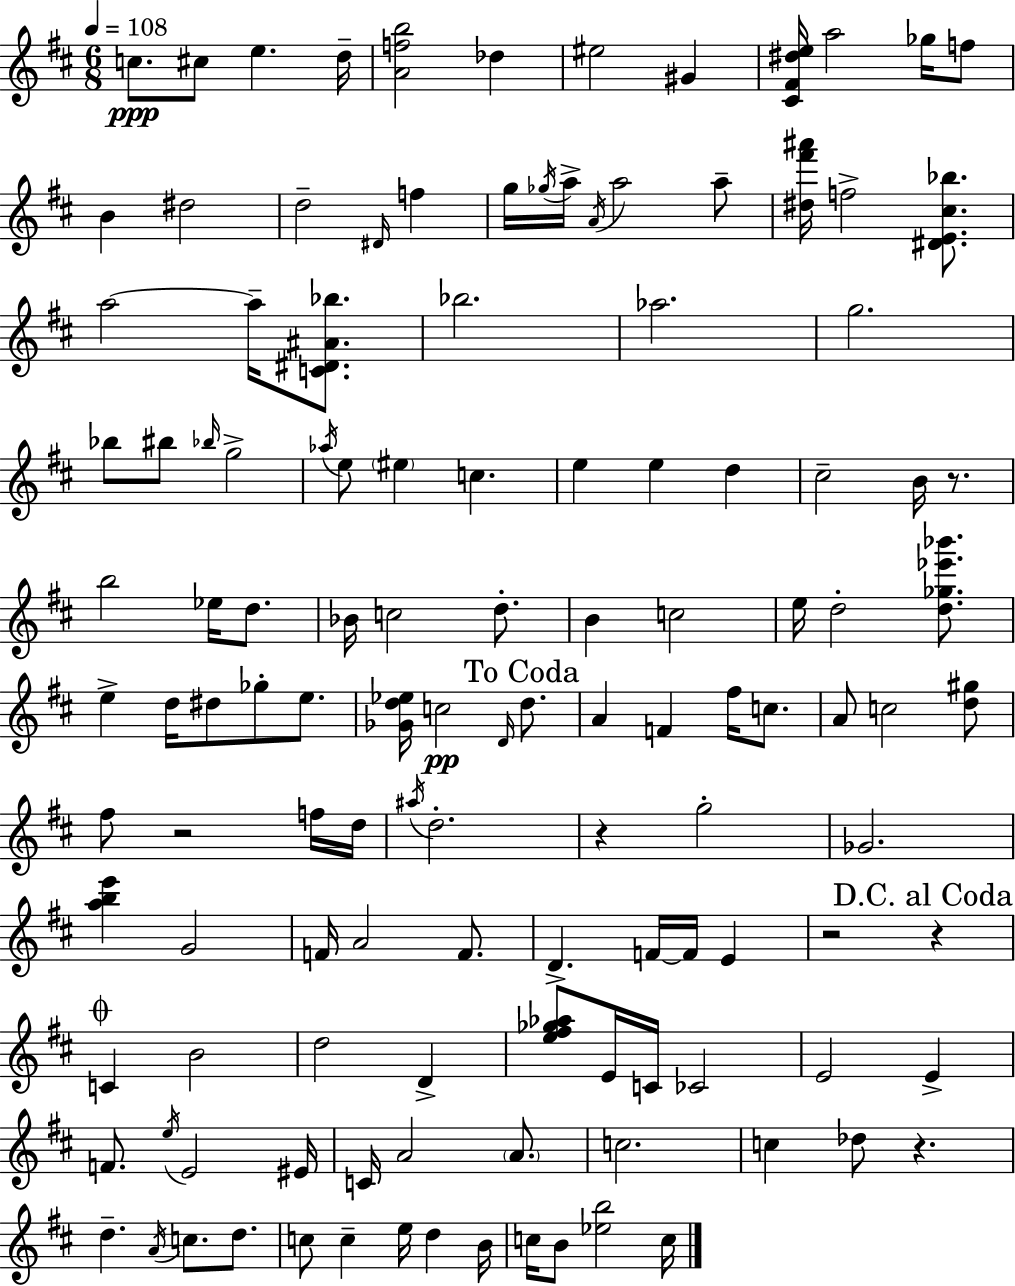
C5/e. C#5/e E5/q. D5/s [A4,F5,B5]/h Db5/q E#5/h G#4/q [C#4,F#4,D#5,E5]/s A5/h Gb5/s F5/e B4/q D#5/h D5/h {D#4/s} F5/q G5/s {Gb5/s} A5/s {A4/s} A5/h A5/e [D#5,F#6,A#6]/s F5/h [D#4,E4,C#5,Bb5]/e. A5/h A5/s [C4,D#4,A#4,Bb5]/e. Bb5/h. Ab5/h. G5/h. Bb5/e B#5/e {Bb5/s} G5/h {Ab5/s} E5/e E#5/q C5/q. E5/q E5/q D5/q C#5/h B4/s R/e. B5/h Eb5/s D5/e. Bb4/s C5/h D5/e. B4/q C5/h E5/s D5/h [D5,Gb5,Eb6,Bb6]/e. E5/q D5/s D#5/e Gb5/e E5/e. [Gb4,D5,Eb5]/s C5/h {D4/s} D5/e. A4/q F4/q F#5/s C5/e. A4/e C5/h [D5,G#5]/e F#5/e R/h F5/s D5/s {A#5/s} D5/h. R/q G5/h Gb4/h. [A5,B5,E6]/q G4/h F4/s A4/h F4/e. D4/q. F4/s F4/s E4/q R/h R/q C4/q B4/h D5/h D4/q [E5,F#5,Gb5,Ab5]/e E4/s C4/s Cb4/h E4/h E4/q F4/e. {E5/s} E4/h E#4/s C4/s A4/h A4/e. C5/h. C5/q Db5/e R/q. D5/q. {A4/s} C5/e. D5/e. C5/e C5/q E5/s D5/q B4/s C5/s B4/e [Eb5,B5]/h C5/s